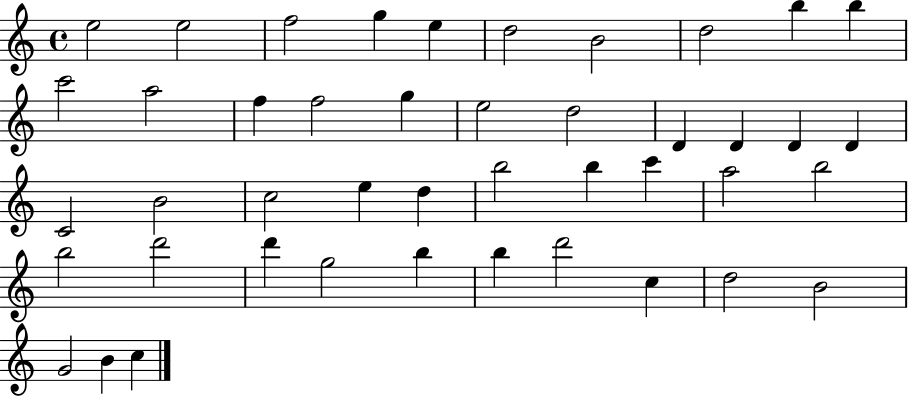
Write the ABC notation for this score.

X:1
T:
M:C
L:1/8
K:C
e4 e4 | f4 g2 e2 | d4 B4 | d4 b2 b2 |
c'4 a4 | f2 f4 g2 | e4 d4 | D2 D2 D2 D2 |
C4 B4 | c4 e2 d2 | b4 b2 c'2 | a4 b4 |
b4 d'4 | d'2 g4 b2 | b2 d'4 c2 | d4 B4 |
G4 B2 c2 |]